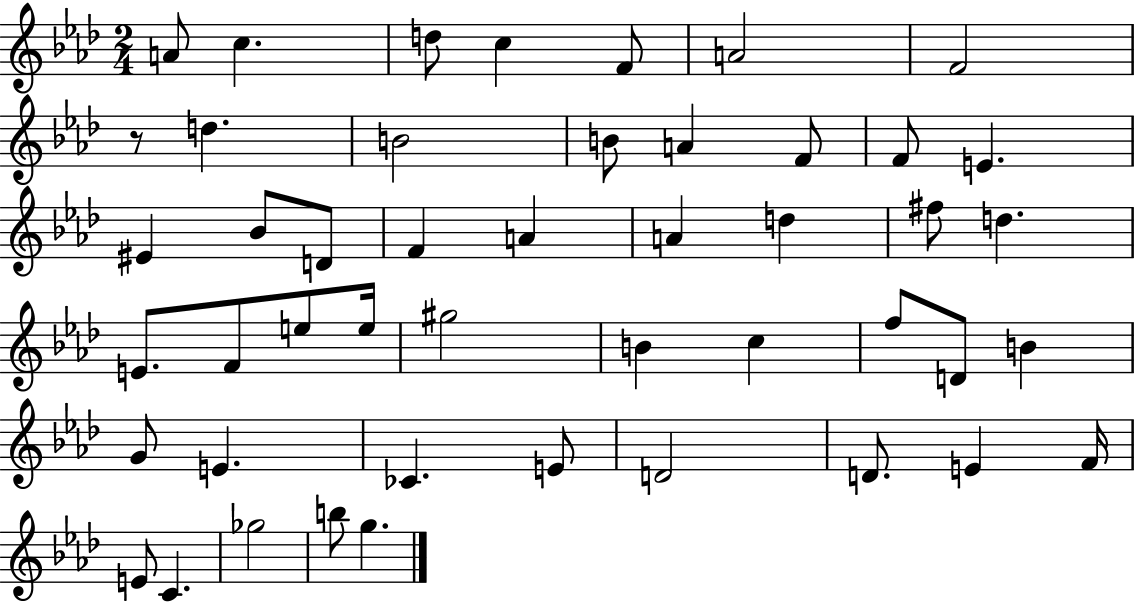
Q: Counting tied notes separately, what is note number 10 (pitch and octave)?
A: B4